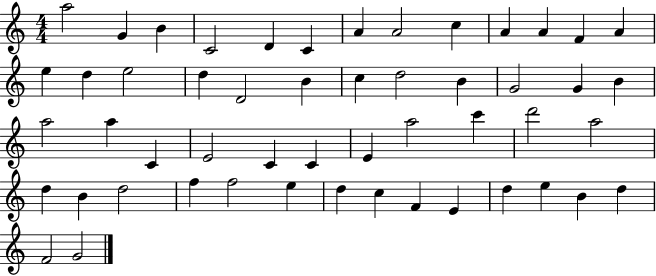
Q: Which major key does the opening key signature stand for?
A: C major